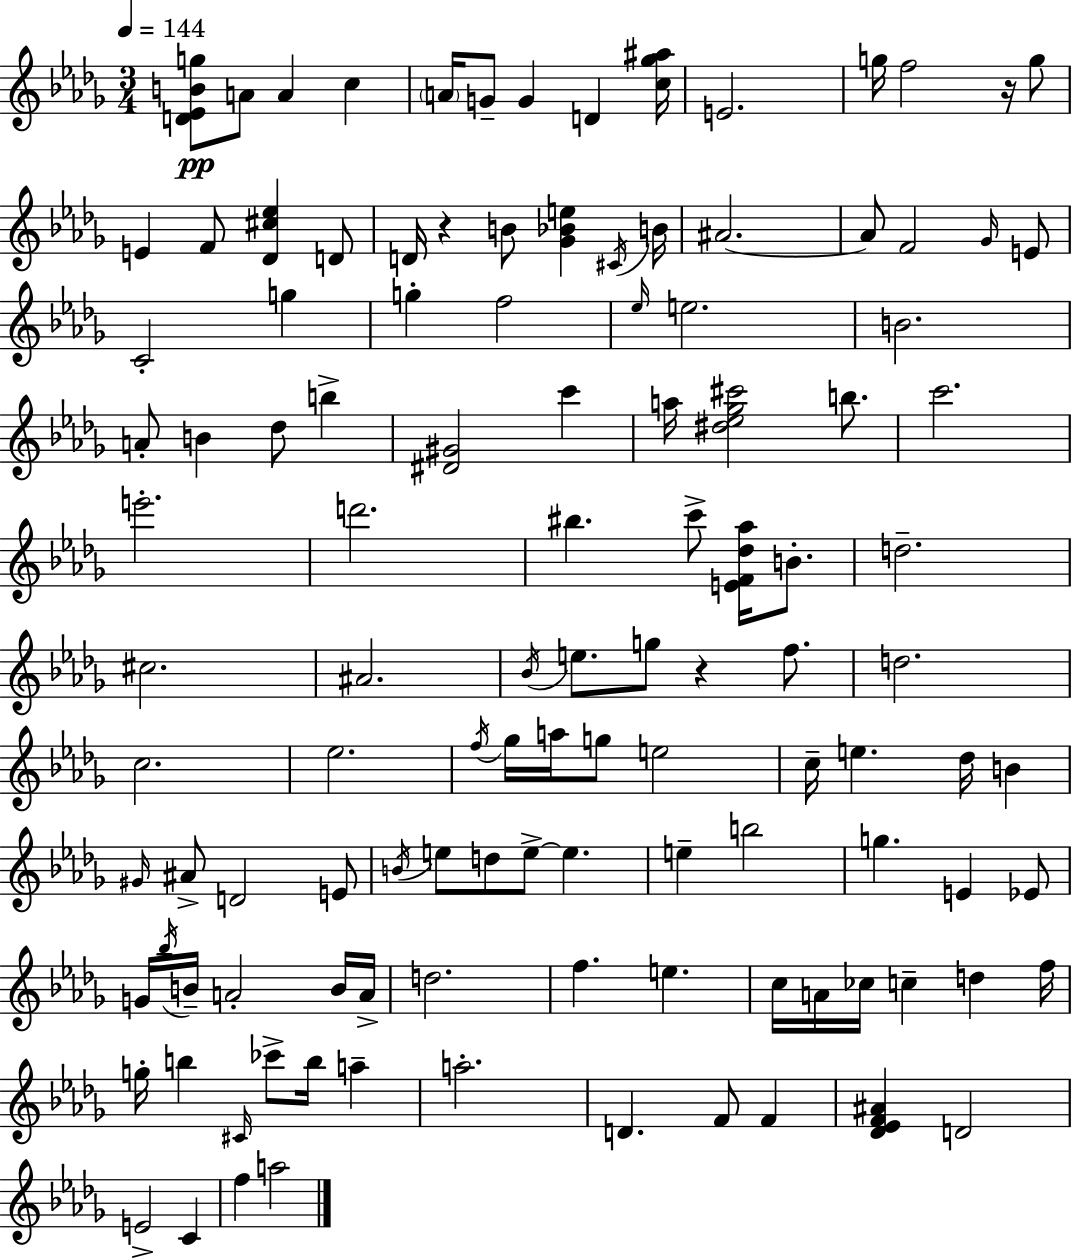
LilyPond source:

{
  \clef treble
  \numericTimeSignature
  \time 3/4
  \key bes \minor
  \tempo 4 = 144
  <d' ees' b' g''>8\pp a'8 a'4 c''4 | \parenthesize a'16 g'8-- g'4 d'4 <c'' ges'' ais''>16 | e'2. | g''16 f''2 r16 g''8 | \break e'4 f'8 <des' cis'' ees''>4 d'8 | d'16 r4 b'8 <ges' bes' e''>4 \acciaccatura { cis'16 } b'16 | ais'2.~ | ais'8 f'2 \grace { ges'16 } e'8 | \break c'2-. g''4 | g''4-. f''2 | \grace { ees''16 } e''2. | b'2. | \break a'8-. b'4 des''8 b''4-> | <dis' gis'>2 c'''4 | a''16 <dis'' ees'' ges'' cis'''>2 b''8. | c'''2. | \break e'''2.-. | d'''2. | bis''4. c'''8-> <e' f' des'' aes''>16 b'8.-. | d''2.-- | \break cis''2. | ais'2. | \acciaccatura { bes'16 } e''8. g''8 r4 f''8. | d''2. | \break c''2. | ees''2. | \acciaccatura { f''16 } ges''16 a''16 g''8 e''2 | c''16-- e''4. des''16 b'4 | \break \grace { gis'16 } ais'8-> d'2 e'8 | \acciaccatura { b'16 } e''8 d''8 e''8->~ e''4. | e''4-- b''2 | g''4. e'4 ees'8 | \break g'16 \acciaccatura { bes''16 } b'16-- a'2-. b'16 a'16-> | d''2. | f''4. e''4. | c''16 a'16 ces''16 c''4-- d''4 f''16 | \break g''16-. b''4 \grace { cis'16 } ces'''8-> b''16 a''4-- | a''2.-. | d'4. f'8 f'4 | <des' ees' f' ais'>4 d'2 | \break e'2-> c'4 | f''4 a''2 | \bar "|."
}